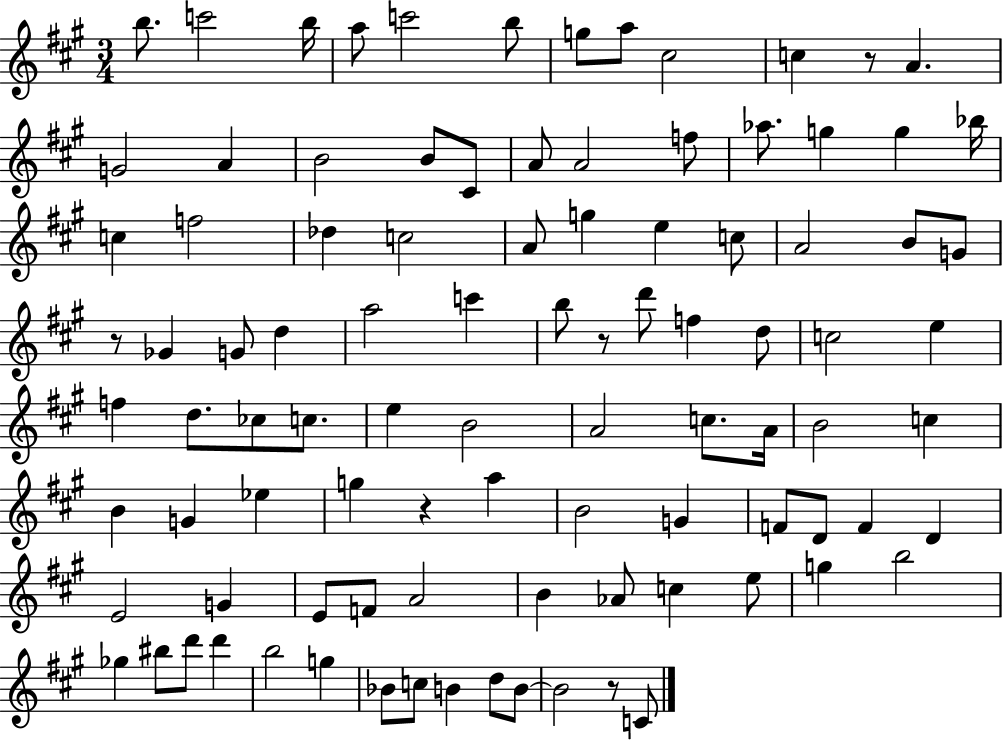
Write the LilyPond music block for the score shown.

{
  \clef treble
  \numericTimeSignature
  \time 3/4
  \key a \major
  b''8. c'''2 b''16 | a''8 c'''2 b''8 | g''8 a''8 cis''2 | c''4 r8 a'4. | \break g'2 a'4 | b'2 b'8 cis'8 | a'8 a'2 f''8 | aes''8. g''4 g''4 bes''16 | \break c''4 f''2 | des''4 c''2 | a'8 g''4 e''4 c''8 | a'2 b'8 g'8 | \break r8 ges'4 g'8 d''4 | a''2 c'''4 | b''8 r8 d'''8 f''4 d''8 | c''2 e''4 | \break f''4 d''8. ces''8 c''8. | e''4 b'2 | a'2 c''8. a'16 | b'2 c''4 | \break b'4 g'4 ees''4 | g''4 r4 a''4 | b'2 g'4 | f'8 d'8 f'4 d'4 | \break e'2 g'4 | e'8 f'8 a'2 | b'4 aes'8 c''4 e''8 | g''4 b''2 | \break ges''4 bis''8 d'''8 d'''4 | b''2 g''4 | bes'8 c''8 b'4 d''8 b'8~ | b'2 r8 c'8 | \break \bar "|."
}